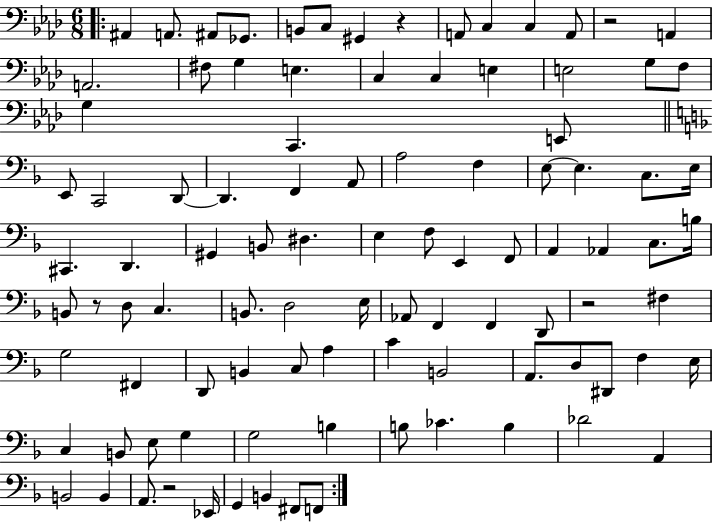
A#2/q A2/e. A#2/e Gb2/e. B2/e C3/e G#2/q R/q A2/e C3/q C3/q A2/e R/h A2/q A2/h. F#3/e G3/q E3/q. C3/q C3/q E3/q E3/h G3/e F3/e G3/q C2/q. E2/e E2/e C2/h D2/e D2/q. F2/q A2/e A3/h F3/q E3/e E3/q. C3/e. E3/s C#2/q. D2/q. G#2/q B2/e D#3/q. E3/q F3/e E2/q F2/e A2/q Ab2/q C3/e. B3/s B2/e R/e D3/e C3/q. B2/e. D3/h E3/s Ab2/e F2/q F2/q D2/e R/h F#3/q G3/h F#2/q D2/e B2/q C3/e A3/q C4/q B2/h A2/e. D3/e D#2/e F3/q E3/s C3/q B2/e E3/e G3/q G3/h B3/q B3/e Cb4/q. B3/q Db4/h A2/q B2/h B2/q A2/e. R/h Eb2/s G2/q B2/q F#2/e F2/e